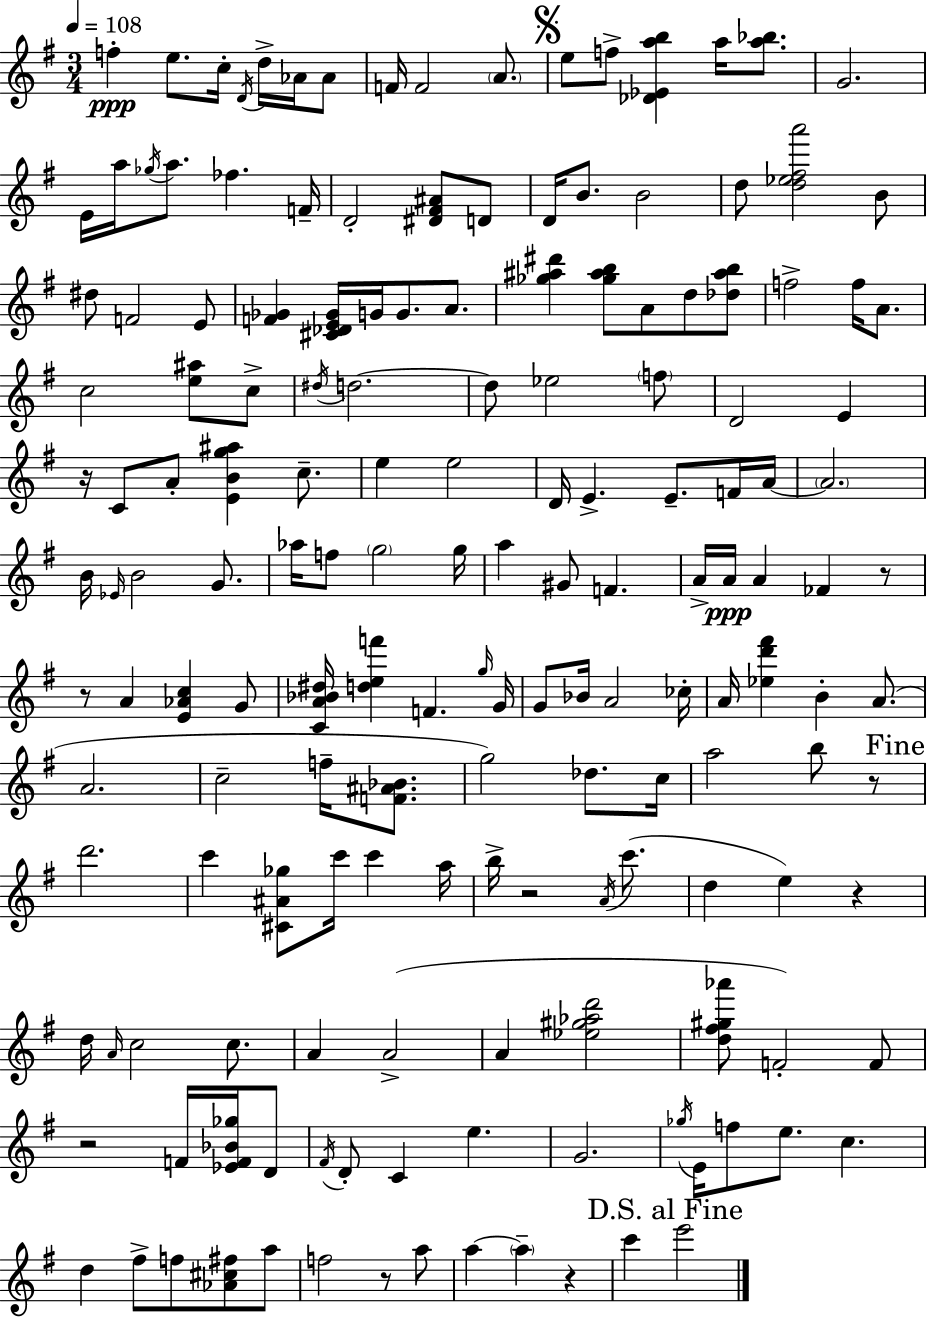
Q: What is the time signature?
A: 3/4